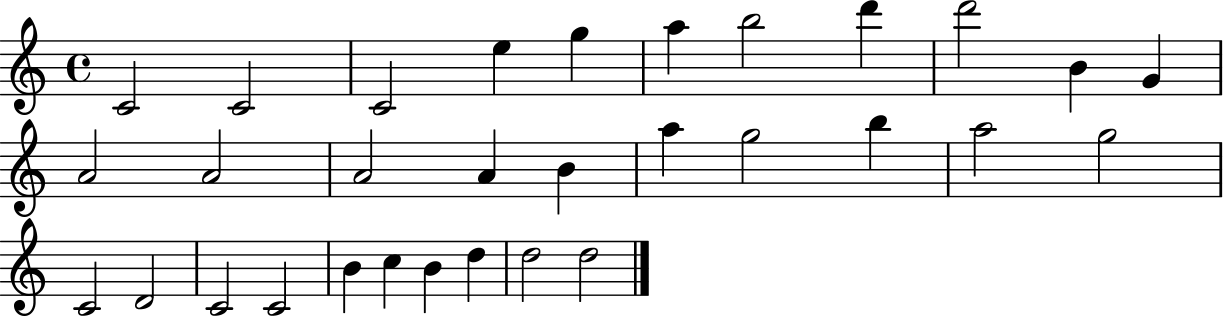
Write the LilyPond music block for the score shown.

{
  \clef treble
  \time 4/4
  \defaultTimeSignature
  \key c \major
  c'2 c'2 | c'2 e''4 g''4 | a''4 b''2 d'''4 | d'''2 b'4 g'4 | \break a'2 a'2 | a'2 a'4 b'4 | a''4 g''2 b''4 | a''2 g''2 | \break c'2 d'2 | c'2 c'2 | b'4 c''4 b'4 d''4 | d''2 d''2 | \break \bar "|."
}